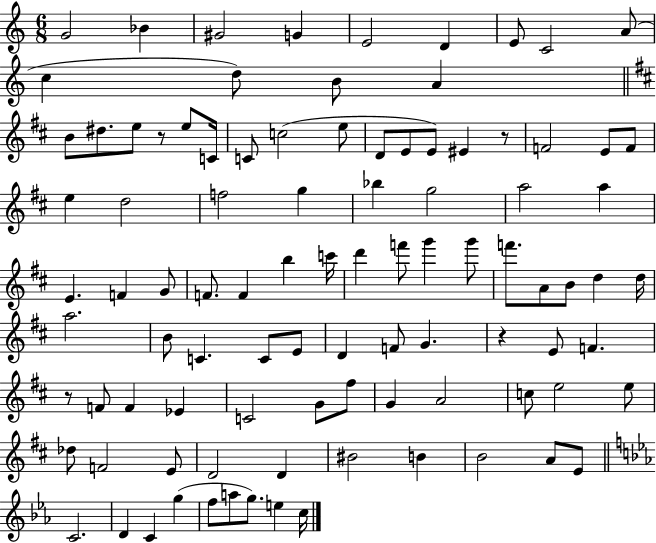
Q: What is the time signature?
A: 6/8